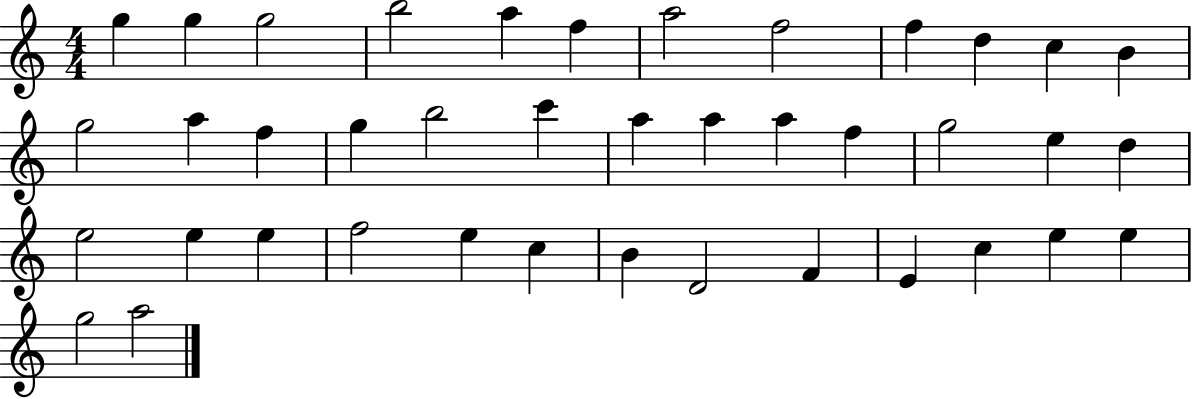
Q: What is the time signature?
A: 4/4